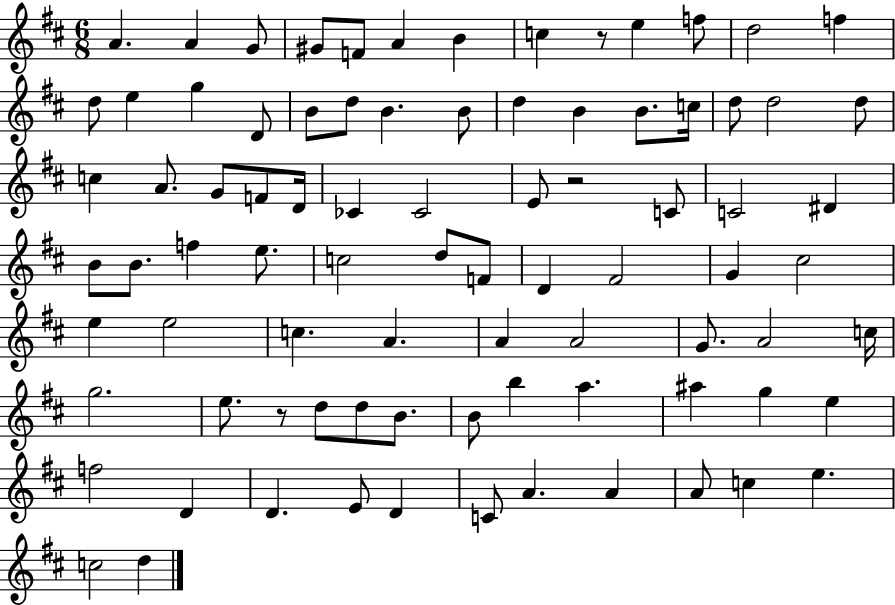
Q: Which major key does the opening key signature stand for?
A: D major